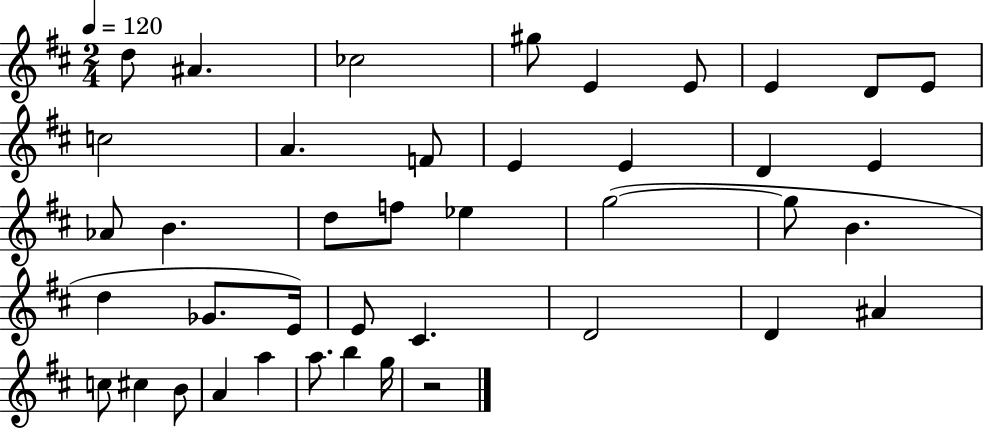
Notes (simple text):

D5/e A#4/q. Cb5/h G#5/e E4/q E4/e E4/q D4/e E4/e C5/h A4/q. F4/e E4/q E4/q D4/q E4/q Ab4/e B4/q. D5/e F5/e Eb5/q G5/h G5/e B4/q. D5/q Gb4/e. E4/s E4/e C#4/q. D4/h D4/q A#4/q C5/e C#5/q B4/e A4/q A5/q A5/e. B5/q G5/s R/h